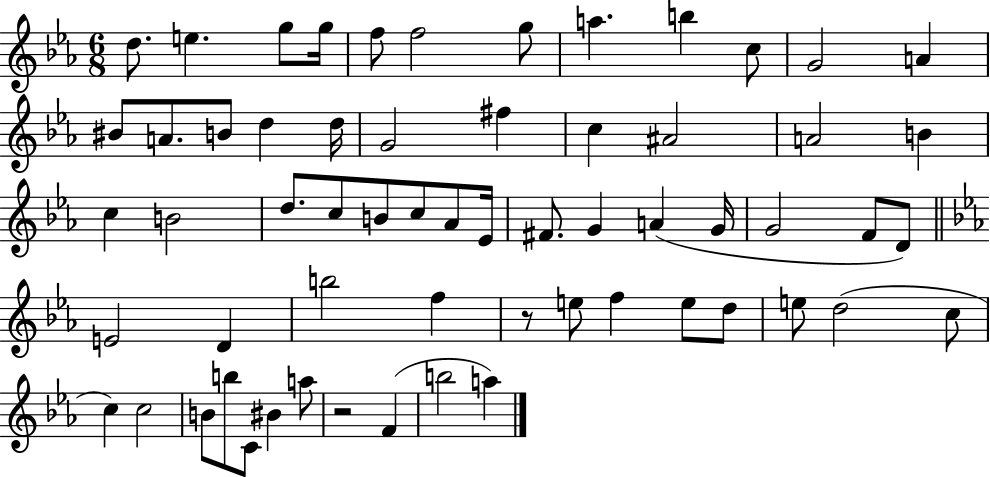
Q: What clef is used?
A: treble